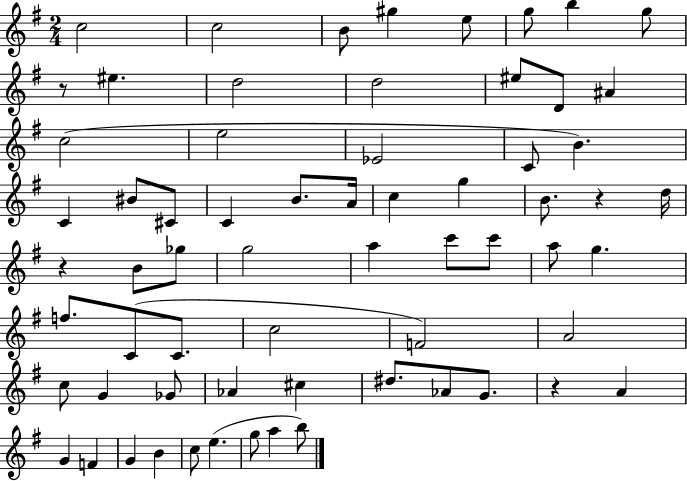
X:1
T:
M:2/4
L:1/8
K:G
c4 | c4 | B ^g2 e | g b2 g |
z ^e3 | d4 | d4 | ^e D ^A2 |
(c4 | e4 | _E4 | C B3) |
C2 ^B ^C | C2 B3/2 A/2 | c2 g2 | B3/2 z2 d/2 |
z2 B _g | g4 | a2 c' c' | a g3 |
=f3/2 (C C3/2 | c4 | =F4) | A4 |
c G2 _G | _A2 ^c2 | ^d3/2 _A G3/2 | z2 A2 |
G2 =F2 | G2 B2 | c (e3 | g a2 b) |]